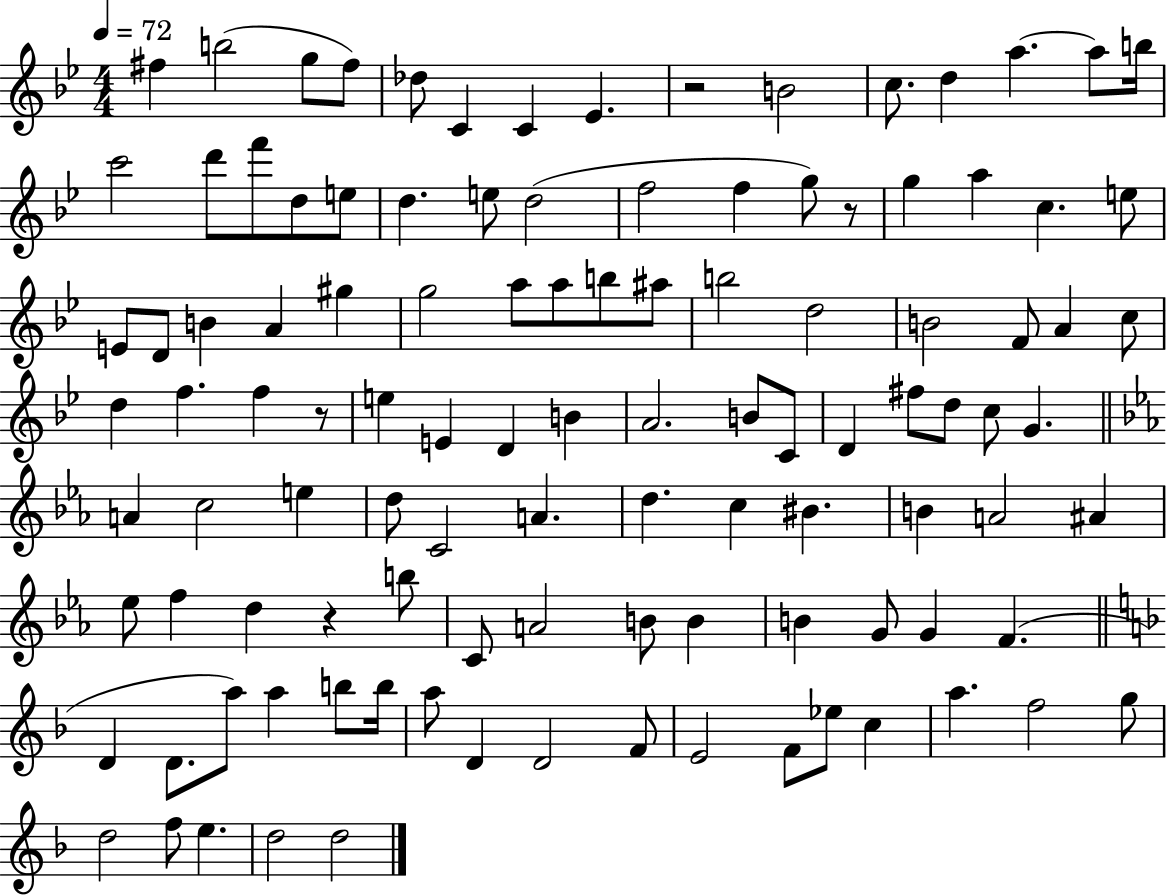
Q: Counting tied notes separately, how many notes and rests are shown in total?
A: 110